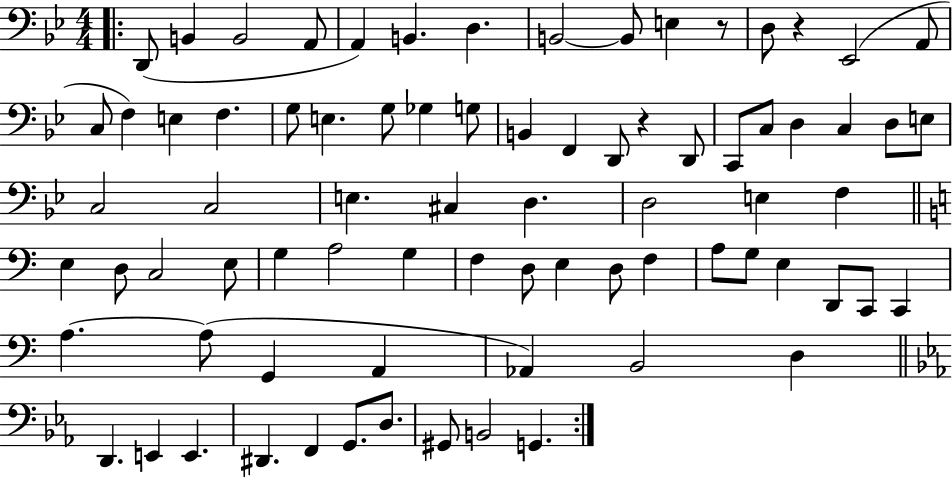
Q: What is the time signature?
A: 4/4